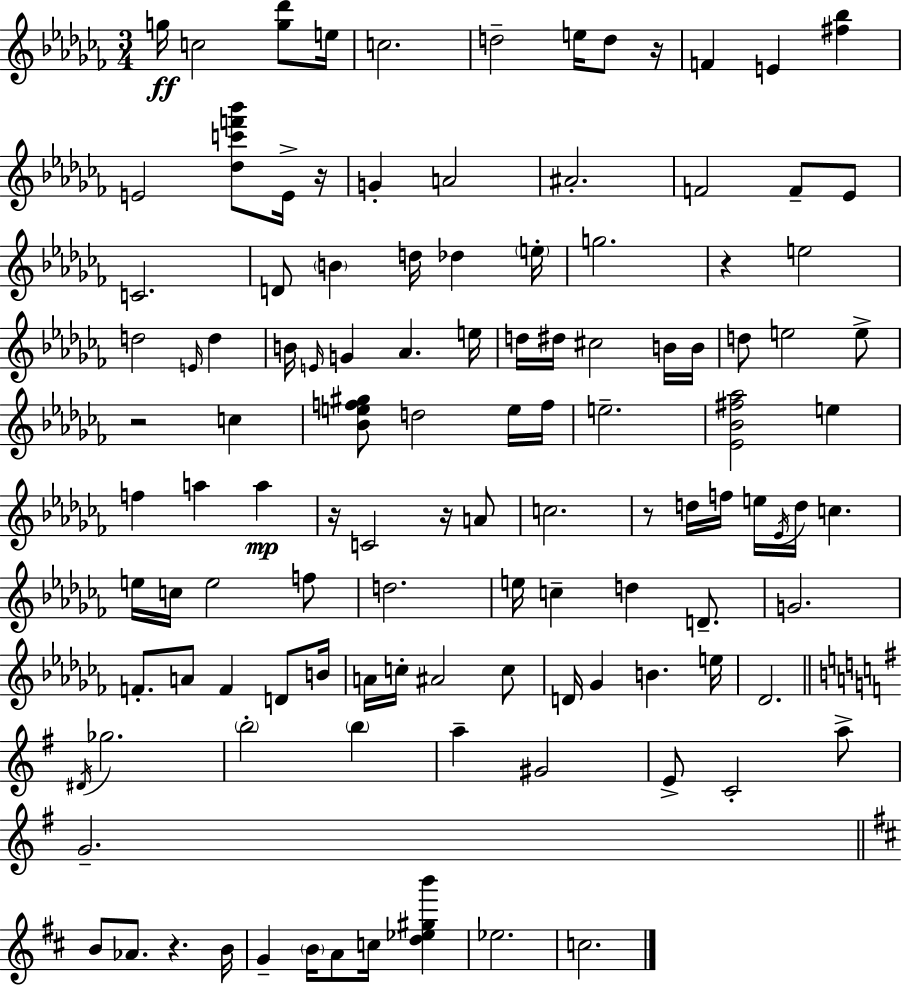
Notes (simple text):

G5/s C5/h [G5,Db6]/e E5/s C5/h. D5/h E5/s D5/e R/s F4/q E4/q [F#5,Bb5]/q E4/h [Db5,C6,F6,Bb6]/e E4/s R/s G4/q A4/h A#4/h. F4/h F4/e Eb4/e C4/h. D4/e B4/q D5/s Db5/q E5/s G5/h. R/q E5/h D5/h {E4/s} D5/q B4/s {E4/s} G4/q Ab4/q. E5/s D5/s D#5/s C#5/h B4/s B4/s D5/e E5/h E5/e R/h C5/q [Bb4,E5,F5,G#5]/e D5/h E5/s F5/s E5/h. [Eb4,Bb4,F#5,Ab5]/h E5/q F5/q A5/q A5/q R/s C4/h R/s A4/e C5/h. R/e D5/s F5/s E5/s {Eb4/s} D5/s C5/q. E5/s C5/s E5/h F5/e D5/h. E5/s C5/q D5/q D4/e. G4/h. F4/e. A4/e F4/q D4/e B4/s A4/s C5/s A#4/h C5/e D4/s Gb4/q B4/q. E5/s Db4/h. {D#4/s} Gb5/h. B5/h B5/q A5/q G#4/h E4/e C4/h A5/e G4/h. B4/e Ab4/e. R/q. B4/s G4/q B4/s A4/e C5/s [D5,Eb5,G#5,B6]/q Eb5/h. C5/h.